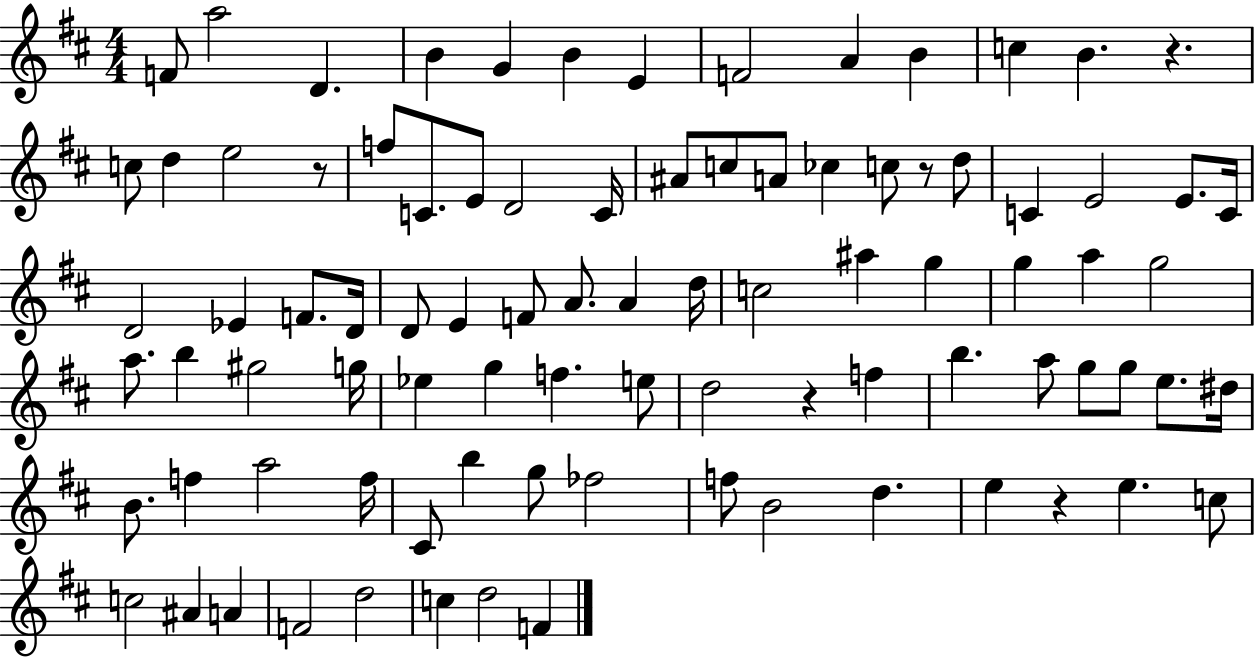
{
  \clef treble
  \numericTimeSignature
  \time 4/4
  \key d \major
  f'8 a''2 d'4. | b'4 g'4 b'4 e'4 | f'2 a'4 b'4 | c''4 b'4. r4. | \break c''8 d''4 e''2 r8 | f''8 c'8. e'8 d'2 c'16 | ais'8 c''8 a'8 ces''4 c''8 r8 d''8 | c'4 e'2 e'8. c'16 | \break d'2 ees'4 f'8. d'16 | d'8 e'4 f'8 a'8. a'4 d''16 | c''2 ais''4 g''4 | g''4 a''4 g''2 | \break a''8. b''4 gis''2 g''16 | ees''4 g''4 f''4. e''8 | d''2 r4 f''4 | b''4. a''8 g''8 g''8 e''8. dis''16 | \break b'8. f''4 a''2 f''16 | cis'8 b''4 g''8 fes''2 | f''8 b'2 d''4. | e''4 r4 e''4. c''8 | \break c''2 ais'4 a'4 | f'2 d''2 | c''4 d''2 f'4 | \bar "|."
}